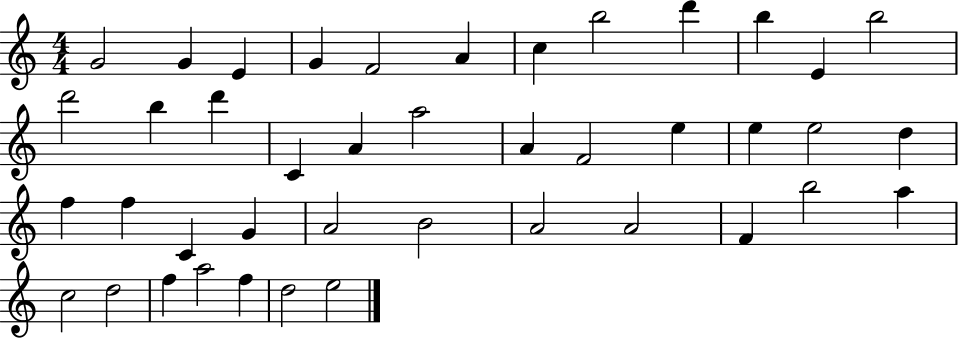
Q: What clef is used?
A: treble